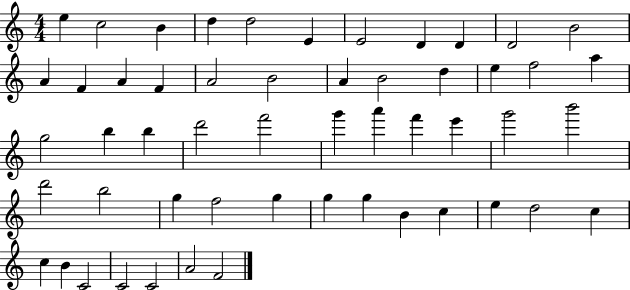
{
  \clef treble
  \numericTimeSignature
  \time 4/4
  \key c \major
  e''4 c''2 b'4 | d''4 d''2 e'4 | e'2 d'4 d'4 | d'2 b'2 | \break a'4 f'4 a'4 f'4 | a'2 b'2 | a'4 b'2 d''4 | e''4 f''2 a''4 | \break g''2 b''4 b''4 | d'''2 f'''2 | g'''4 a'''4 f'''4 e'''4 | g'''2 b'''2 | \break d'''2 b''2 | g''4 f''2 g''4 | g''4 g''4 b'4 c''4 | e''4 d''2 c''4 | \break c''4 b'4 c'2 | c'2 c'2 | a'2 f'2 | \bar "|."
}